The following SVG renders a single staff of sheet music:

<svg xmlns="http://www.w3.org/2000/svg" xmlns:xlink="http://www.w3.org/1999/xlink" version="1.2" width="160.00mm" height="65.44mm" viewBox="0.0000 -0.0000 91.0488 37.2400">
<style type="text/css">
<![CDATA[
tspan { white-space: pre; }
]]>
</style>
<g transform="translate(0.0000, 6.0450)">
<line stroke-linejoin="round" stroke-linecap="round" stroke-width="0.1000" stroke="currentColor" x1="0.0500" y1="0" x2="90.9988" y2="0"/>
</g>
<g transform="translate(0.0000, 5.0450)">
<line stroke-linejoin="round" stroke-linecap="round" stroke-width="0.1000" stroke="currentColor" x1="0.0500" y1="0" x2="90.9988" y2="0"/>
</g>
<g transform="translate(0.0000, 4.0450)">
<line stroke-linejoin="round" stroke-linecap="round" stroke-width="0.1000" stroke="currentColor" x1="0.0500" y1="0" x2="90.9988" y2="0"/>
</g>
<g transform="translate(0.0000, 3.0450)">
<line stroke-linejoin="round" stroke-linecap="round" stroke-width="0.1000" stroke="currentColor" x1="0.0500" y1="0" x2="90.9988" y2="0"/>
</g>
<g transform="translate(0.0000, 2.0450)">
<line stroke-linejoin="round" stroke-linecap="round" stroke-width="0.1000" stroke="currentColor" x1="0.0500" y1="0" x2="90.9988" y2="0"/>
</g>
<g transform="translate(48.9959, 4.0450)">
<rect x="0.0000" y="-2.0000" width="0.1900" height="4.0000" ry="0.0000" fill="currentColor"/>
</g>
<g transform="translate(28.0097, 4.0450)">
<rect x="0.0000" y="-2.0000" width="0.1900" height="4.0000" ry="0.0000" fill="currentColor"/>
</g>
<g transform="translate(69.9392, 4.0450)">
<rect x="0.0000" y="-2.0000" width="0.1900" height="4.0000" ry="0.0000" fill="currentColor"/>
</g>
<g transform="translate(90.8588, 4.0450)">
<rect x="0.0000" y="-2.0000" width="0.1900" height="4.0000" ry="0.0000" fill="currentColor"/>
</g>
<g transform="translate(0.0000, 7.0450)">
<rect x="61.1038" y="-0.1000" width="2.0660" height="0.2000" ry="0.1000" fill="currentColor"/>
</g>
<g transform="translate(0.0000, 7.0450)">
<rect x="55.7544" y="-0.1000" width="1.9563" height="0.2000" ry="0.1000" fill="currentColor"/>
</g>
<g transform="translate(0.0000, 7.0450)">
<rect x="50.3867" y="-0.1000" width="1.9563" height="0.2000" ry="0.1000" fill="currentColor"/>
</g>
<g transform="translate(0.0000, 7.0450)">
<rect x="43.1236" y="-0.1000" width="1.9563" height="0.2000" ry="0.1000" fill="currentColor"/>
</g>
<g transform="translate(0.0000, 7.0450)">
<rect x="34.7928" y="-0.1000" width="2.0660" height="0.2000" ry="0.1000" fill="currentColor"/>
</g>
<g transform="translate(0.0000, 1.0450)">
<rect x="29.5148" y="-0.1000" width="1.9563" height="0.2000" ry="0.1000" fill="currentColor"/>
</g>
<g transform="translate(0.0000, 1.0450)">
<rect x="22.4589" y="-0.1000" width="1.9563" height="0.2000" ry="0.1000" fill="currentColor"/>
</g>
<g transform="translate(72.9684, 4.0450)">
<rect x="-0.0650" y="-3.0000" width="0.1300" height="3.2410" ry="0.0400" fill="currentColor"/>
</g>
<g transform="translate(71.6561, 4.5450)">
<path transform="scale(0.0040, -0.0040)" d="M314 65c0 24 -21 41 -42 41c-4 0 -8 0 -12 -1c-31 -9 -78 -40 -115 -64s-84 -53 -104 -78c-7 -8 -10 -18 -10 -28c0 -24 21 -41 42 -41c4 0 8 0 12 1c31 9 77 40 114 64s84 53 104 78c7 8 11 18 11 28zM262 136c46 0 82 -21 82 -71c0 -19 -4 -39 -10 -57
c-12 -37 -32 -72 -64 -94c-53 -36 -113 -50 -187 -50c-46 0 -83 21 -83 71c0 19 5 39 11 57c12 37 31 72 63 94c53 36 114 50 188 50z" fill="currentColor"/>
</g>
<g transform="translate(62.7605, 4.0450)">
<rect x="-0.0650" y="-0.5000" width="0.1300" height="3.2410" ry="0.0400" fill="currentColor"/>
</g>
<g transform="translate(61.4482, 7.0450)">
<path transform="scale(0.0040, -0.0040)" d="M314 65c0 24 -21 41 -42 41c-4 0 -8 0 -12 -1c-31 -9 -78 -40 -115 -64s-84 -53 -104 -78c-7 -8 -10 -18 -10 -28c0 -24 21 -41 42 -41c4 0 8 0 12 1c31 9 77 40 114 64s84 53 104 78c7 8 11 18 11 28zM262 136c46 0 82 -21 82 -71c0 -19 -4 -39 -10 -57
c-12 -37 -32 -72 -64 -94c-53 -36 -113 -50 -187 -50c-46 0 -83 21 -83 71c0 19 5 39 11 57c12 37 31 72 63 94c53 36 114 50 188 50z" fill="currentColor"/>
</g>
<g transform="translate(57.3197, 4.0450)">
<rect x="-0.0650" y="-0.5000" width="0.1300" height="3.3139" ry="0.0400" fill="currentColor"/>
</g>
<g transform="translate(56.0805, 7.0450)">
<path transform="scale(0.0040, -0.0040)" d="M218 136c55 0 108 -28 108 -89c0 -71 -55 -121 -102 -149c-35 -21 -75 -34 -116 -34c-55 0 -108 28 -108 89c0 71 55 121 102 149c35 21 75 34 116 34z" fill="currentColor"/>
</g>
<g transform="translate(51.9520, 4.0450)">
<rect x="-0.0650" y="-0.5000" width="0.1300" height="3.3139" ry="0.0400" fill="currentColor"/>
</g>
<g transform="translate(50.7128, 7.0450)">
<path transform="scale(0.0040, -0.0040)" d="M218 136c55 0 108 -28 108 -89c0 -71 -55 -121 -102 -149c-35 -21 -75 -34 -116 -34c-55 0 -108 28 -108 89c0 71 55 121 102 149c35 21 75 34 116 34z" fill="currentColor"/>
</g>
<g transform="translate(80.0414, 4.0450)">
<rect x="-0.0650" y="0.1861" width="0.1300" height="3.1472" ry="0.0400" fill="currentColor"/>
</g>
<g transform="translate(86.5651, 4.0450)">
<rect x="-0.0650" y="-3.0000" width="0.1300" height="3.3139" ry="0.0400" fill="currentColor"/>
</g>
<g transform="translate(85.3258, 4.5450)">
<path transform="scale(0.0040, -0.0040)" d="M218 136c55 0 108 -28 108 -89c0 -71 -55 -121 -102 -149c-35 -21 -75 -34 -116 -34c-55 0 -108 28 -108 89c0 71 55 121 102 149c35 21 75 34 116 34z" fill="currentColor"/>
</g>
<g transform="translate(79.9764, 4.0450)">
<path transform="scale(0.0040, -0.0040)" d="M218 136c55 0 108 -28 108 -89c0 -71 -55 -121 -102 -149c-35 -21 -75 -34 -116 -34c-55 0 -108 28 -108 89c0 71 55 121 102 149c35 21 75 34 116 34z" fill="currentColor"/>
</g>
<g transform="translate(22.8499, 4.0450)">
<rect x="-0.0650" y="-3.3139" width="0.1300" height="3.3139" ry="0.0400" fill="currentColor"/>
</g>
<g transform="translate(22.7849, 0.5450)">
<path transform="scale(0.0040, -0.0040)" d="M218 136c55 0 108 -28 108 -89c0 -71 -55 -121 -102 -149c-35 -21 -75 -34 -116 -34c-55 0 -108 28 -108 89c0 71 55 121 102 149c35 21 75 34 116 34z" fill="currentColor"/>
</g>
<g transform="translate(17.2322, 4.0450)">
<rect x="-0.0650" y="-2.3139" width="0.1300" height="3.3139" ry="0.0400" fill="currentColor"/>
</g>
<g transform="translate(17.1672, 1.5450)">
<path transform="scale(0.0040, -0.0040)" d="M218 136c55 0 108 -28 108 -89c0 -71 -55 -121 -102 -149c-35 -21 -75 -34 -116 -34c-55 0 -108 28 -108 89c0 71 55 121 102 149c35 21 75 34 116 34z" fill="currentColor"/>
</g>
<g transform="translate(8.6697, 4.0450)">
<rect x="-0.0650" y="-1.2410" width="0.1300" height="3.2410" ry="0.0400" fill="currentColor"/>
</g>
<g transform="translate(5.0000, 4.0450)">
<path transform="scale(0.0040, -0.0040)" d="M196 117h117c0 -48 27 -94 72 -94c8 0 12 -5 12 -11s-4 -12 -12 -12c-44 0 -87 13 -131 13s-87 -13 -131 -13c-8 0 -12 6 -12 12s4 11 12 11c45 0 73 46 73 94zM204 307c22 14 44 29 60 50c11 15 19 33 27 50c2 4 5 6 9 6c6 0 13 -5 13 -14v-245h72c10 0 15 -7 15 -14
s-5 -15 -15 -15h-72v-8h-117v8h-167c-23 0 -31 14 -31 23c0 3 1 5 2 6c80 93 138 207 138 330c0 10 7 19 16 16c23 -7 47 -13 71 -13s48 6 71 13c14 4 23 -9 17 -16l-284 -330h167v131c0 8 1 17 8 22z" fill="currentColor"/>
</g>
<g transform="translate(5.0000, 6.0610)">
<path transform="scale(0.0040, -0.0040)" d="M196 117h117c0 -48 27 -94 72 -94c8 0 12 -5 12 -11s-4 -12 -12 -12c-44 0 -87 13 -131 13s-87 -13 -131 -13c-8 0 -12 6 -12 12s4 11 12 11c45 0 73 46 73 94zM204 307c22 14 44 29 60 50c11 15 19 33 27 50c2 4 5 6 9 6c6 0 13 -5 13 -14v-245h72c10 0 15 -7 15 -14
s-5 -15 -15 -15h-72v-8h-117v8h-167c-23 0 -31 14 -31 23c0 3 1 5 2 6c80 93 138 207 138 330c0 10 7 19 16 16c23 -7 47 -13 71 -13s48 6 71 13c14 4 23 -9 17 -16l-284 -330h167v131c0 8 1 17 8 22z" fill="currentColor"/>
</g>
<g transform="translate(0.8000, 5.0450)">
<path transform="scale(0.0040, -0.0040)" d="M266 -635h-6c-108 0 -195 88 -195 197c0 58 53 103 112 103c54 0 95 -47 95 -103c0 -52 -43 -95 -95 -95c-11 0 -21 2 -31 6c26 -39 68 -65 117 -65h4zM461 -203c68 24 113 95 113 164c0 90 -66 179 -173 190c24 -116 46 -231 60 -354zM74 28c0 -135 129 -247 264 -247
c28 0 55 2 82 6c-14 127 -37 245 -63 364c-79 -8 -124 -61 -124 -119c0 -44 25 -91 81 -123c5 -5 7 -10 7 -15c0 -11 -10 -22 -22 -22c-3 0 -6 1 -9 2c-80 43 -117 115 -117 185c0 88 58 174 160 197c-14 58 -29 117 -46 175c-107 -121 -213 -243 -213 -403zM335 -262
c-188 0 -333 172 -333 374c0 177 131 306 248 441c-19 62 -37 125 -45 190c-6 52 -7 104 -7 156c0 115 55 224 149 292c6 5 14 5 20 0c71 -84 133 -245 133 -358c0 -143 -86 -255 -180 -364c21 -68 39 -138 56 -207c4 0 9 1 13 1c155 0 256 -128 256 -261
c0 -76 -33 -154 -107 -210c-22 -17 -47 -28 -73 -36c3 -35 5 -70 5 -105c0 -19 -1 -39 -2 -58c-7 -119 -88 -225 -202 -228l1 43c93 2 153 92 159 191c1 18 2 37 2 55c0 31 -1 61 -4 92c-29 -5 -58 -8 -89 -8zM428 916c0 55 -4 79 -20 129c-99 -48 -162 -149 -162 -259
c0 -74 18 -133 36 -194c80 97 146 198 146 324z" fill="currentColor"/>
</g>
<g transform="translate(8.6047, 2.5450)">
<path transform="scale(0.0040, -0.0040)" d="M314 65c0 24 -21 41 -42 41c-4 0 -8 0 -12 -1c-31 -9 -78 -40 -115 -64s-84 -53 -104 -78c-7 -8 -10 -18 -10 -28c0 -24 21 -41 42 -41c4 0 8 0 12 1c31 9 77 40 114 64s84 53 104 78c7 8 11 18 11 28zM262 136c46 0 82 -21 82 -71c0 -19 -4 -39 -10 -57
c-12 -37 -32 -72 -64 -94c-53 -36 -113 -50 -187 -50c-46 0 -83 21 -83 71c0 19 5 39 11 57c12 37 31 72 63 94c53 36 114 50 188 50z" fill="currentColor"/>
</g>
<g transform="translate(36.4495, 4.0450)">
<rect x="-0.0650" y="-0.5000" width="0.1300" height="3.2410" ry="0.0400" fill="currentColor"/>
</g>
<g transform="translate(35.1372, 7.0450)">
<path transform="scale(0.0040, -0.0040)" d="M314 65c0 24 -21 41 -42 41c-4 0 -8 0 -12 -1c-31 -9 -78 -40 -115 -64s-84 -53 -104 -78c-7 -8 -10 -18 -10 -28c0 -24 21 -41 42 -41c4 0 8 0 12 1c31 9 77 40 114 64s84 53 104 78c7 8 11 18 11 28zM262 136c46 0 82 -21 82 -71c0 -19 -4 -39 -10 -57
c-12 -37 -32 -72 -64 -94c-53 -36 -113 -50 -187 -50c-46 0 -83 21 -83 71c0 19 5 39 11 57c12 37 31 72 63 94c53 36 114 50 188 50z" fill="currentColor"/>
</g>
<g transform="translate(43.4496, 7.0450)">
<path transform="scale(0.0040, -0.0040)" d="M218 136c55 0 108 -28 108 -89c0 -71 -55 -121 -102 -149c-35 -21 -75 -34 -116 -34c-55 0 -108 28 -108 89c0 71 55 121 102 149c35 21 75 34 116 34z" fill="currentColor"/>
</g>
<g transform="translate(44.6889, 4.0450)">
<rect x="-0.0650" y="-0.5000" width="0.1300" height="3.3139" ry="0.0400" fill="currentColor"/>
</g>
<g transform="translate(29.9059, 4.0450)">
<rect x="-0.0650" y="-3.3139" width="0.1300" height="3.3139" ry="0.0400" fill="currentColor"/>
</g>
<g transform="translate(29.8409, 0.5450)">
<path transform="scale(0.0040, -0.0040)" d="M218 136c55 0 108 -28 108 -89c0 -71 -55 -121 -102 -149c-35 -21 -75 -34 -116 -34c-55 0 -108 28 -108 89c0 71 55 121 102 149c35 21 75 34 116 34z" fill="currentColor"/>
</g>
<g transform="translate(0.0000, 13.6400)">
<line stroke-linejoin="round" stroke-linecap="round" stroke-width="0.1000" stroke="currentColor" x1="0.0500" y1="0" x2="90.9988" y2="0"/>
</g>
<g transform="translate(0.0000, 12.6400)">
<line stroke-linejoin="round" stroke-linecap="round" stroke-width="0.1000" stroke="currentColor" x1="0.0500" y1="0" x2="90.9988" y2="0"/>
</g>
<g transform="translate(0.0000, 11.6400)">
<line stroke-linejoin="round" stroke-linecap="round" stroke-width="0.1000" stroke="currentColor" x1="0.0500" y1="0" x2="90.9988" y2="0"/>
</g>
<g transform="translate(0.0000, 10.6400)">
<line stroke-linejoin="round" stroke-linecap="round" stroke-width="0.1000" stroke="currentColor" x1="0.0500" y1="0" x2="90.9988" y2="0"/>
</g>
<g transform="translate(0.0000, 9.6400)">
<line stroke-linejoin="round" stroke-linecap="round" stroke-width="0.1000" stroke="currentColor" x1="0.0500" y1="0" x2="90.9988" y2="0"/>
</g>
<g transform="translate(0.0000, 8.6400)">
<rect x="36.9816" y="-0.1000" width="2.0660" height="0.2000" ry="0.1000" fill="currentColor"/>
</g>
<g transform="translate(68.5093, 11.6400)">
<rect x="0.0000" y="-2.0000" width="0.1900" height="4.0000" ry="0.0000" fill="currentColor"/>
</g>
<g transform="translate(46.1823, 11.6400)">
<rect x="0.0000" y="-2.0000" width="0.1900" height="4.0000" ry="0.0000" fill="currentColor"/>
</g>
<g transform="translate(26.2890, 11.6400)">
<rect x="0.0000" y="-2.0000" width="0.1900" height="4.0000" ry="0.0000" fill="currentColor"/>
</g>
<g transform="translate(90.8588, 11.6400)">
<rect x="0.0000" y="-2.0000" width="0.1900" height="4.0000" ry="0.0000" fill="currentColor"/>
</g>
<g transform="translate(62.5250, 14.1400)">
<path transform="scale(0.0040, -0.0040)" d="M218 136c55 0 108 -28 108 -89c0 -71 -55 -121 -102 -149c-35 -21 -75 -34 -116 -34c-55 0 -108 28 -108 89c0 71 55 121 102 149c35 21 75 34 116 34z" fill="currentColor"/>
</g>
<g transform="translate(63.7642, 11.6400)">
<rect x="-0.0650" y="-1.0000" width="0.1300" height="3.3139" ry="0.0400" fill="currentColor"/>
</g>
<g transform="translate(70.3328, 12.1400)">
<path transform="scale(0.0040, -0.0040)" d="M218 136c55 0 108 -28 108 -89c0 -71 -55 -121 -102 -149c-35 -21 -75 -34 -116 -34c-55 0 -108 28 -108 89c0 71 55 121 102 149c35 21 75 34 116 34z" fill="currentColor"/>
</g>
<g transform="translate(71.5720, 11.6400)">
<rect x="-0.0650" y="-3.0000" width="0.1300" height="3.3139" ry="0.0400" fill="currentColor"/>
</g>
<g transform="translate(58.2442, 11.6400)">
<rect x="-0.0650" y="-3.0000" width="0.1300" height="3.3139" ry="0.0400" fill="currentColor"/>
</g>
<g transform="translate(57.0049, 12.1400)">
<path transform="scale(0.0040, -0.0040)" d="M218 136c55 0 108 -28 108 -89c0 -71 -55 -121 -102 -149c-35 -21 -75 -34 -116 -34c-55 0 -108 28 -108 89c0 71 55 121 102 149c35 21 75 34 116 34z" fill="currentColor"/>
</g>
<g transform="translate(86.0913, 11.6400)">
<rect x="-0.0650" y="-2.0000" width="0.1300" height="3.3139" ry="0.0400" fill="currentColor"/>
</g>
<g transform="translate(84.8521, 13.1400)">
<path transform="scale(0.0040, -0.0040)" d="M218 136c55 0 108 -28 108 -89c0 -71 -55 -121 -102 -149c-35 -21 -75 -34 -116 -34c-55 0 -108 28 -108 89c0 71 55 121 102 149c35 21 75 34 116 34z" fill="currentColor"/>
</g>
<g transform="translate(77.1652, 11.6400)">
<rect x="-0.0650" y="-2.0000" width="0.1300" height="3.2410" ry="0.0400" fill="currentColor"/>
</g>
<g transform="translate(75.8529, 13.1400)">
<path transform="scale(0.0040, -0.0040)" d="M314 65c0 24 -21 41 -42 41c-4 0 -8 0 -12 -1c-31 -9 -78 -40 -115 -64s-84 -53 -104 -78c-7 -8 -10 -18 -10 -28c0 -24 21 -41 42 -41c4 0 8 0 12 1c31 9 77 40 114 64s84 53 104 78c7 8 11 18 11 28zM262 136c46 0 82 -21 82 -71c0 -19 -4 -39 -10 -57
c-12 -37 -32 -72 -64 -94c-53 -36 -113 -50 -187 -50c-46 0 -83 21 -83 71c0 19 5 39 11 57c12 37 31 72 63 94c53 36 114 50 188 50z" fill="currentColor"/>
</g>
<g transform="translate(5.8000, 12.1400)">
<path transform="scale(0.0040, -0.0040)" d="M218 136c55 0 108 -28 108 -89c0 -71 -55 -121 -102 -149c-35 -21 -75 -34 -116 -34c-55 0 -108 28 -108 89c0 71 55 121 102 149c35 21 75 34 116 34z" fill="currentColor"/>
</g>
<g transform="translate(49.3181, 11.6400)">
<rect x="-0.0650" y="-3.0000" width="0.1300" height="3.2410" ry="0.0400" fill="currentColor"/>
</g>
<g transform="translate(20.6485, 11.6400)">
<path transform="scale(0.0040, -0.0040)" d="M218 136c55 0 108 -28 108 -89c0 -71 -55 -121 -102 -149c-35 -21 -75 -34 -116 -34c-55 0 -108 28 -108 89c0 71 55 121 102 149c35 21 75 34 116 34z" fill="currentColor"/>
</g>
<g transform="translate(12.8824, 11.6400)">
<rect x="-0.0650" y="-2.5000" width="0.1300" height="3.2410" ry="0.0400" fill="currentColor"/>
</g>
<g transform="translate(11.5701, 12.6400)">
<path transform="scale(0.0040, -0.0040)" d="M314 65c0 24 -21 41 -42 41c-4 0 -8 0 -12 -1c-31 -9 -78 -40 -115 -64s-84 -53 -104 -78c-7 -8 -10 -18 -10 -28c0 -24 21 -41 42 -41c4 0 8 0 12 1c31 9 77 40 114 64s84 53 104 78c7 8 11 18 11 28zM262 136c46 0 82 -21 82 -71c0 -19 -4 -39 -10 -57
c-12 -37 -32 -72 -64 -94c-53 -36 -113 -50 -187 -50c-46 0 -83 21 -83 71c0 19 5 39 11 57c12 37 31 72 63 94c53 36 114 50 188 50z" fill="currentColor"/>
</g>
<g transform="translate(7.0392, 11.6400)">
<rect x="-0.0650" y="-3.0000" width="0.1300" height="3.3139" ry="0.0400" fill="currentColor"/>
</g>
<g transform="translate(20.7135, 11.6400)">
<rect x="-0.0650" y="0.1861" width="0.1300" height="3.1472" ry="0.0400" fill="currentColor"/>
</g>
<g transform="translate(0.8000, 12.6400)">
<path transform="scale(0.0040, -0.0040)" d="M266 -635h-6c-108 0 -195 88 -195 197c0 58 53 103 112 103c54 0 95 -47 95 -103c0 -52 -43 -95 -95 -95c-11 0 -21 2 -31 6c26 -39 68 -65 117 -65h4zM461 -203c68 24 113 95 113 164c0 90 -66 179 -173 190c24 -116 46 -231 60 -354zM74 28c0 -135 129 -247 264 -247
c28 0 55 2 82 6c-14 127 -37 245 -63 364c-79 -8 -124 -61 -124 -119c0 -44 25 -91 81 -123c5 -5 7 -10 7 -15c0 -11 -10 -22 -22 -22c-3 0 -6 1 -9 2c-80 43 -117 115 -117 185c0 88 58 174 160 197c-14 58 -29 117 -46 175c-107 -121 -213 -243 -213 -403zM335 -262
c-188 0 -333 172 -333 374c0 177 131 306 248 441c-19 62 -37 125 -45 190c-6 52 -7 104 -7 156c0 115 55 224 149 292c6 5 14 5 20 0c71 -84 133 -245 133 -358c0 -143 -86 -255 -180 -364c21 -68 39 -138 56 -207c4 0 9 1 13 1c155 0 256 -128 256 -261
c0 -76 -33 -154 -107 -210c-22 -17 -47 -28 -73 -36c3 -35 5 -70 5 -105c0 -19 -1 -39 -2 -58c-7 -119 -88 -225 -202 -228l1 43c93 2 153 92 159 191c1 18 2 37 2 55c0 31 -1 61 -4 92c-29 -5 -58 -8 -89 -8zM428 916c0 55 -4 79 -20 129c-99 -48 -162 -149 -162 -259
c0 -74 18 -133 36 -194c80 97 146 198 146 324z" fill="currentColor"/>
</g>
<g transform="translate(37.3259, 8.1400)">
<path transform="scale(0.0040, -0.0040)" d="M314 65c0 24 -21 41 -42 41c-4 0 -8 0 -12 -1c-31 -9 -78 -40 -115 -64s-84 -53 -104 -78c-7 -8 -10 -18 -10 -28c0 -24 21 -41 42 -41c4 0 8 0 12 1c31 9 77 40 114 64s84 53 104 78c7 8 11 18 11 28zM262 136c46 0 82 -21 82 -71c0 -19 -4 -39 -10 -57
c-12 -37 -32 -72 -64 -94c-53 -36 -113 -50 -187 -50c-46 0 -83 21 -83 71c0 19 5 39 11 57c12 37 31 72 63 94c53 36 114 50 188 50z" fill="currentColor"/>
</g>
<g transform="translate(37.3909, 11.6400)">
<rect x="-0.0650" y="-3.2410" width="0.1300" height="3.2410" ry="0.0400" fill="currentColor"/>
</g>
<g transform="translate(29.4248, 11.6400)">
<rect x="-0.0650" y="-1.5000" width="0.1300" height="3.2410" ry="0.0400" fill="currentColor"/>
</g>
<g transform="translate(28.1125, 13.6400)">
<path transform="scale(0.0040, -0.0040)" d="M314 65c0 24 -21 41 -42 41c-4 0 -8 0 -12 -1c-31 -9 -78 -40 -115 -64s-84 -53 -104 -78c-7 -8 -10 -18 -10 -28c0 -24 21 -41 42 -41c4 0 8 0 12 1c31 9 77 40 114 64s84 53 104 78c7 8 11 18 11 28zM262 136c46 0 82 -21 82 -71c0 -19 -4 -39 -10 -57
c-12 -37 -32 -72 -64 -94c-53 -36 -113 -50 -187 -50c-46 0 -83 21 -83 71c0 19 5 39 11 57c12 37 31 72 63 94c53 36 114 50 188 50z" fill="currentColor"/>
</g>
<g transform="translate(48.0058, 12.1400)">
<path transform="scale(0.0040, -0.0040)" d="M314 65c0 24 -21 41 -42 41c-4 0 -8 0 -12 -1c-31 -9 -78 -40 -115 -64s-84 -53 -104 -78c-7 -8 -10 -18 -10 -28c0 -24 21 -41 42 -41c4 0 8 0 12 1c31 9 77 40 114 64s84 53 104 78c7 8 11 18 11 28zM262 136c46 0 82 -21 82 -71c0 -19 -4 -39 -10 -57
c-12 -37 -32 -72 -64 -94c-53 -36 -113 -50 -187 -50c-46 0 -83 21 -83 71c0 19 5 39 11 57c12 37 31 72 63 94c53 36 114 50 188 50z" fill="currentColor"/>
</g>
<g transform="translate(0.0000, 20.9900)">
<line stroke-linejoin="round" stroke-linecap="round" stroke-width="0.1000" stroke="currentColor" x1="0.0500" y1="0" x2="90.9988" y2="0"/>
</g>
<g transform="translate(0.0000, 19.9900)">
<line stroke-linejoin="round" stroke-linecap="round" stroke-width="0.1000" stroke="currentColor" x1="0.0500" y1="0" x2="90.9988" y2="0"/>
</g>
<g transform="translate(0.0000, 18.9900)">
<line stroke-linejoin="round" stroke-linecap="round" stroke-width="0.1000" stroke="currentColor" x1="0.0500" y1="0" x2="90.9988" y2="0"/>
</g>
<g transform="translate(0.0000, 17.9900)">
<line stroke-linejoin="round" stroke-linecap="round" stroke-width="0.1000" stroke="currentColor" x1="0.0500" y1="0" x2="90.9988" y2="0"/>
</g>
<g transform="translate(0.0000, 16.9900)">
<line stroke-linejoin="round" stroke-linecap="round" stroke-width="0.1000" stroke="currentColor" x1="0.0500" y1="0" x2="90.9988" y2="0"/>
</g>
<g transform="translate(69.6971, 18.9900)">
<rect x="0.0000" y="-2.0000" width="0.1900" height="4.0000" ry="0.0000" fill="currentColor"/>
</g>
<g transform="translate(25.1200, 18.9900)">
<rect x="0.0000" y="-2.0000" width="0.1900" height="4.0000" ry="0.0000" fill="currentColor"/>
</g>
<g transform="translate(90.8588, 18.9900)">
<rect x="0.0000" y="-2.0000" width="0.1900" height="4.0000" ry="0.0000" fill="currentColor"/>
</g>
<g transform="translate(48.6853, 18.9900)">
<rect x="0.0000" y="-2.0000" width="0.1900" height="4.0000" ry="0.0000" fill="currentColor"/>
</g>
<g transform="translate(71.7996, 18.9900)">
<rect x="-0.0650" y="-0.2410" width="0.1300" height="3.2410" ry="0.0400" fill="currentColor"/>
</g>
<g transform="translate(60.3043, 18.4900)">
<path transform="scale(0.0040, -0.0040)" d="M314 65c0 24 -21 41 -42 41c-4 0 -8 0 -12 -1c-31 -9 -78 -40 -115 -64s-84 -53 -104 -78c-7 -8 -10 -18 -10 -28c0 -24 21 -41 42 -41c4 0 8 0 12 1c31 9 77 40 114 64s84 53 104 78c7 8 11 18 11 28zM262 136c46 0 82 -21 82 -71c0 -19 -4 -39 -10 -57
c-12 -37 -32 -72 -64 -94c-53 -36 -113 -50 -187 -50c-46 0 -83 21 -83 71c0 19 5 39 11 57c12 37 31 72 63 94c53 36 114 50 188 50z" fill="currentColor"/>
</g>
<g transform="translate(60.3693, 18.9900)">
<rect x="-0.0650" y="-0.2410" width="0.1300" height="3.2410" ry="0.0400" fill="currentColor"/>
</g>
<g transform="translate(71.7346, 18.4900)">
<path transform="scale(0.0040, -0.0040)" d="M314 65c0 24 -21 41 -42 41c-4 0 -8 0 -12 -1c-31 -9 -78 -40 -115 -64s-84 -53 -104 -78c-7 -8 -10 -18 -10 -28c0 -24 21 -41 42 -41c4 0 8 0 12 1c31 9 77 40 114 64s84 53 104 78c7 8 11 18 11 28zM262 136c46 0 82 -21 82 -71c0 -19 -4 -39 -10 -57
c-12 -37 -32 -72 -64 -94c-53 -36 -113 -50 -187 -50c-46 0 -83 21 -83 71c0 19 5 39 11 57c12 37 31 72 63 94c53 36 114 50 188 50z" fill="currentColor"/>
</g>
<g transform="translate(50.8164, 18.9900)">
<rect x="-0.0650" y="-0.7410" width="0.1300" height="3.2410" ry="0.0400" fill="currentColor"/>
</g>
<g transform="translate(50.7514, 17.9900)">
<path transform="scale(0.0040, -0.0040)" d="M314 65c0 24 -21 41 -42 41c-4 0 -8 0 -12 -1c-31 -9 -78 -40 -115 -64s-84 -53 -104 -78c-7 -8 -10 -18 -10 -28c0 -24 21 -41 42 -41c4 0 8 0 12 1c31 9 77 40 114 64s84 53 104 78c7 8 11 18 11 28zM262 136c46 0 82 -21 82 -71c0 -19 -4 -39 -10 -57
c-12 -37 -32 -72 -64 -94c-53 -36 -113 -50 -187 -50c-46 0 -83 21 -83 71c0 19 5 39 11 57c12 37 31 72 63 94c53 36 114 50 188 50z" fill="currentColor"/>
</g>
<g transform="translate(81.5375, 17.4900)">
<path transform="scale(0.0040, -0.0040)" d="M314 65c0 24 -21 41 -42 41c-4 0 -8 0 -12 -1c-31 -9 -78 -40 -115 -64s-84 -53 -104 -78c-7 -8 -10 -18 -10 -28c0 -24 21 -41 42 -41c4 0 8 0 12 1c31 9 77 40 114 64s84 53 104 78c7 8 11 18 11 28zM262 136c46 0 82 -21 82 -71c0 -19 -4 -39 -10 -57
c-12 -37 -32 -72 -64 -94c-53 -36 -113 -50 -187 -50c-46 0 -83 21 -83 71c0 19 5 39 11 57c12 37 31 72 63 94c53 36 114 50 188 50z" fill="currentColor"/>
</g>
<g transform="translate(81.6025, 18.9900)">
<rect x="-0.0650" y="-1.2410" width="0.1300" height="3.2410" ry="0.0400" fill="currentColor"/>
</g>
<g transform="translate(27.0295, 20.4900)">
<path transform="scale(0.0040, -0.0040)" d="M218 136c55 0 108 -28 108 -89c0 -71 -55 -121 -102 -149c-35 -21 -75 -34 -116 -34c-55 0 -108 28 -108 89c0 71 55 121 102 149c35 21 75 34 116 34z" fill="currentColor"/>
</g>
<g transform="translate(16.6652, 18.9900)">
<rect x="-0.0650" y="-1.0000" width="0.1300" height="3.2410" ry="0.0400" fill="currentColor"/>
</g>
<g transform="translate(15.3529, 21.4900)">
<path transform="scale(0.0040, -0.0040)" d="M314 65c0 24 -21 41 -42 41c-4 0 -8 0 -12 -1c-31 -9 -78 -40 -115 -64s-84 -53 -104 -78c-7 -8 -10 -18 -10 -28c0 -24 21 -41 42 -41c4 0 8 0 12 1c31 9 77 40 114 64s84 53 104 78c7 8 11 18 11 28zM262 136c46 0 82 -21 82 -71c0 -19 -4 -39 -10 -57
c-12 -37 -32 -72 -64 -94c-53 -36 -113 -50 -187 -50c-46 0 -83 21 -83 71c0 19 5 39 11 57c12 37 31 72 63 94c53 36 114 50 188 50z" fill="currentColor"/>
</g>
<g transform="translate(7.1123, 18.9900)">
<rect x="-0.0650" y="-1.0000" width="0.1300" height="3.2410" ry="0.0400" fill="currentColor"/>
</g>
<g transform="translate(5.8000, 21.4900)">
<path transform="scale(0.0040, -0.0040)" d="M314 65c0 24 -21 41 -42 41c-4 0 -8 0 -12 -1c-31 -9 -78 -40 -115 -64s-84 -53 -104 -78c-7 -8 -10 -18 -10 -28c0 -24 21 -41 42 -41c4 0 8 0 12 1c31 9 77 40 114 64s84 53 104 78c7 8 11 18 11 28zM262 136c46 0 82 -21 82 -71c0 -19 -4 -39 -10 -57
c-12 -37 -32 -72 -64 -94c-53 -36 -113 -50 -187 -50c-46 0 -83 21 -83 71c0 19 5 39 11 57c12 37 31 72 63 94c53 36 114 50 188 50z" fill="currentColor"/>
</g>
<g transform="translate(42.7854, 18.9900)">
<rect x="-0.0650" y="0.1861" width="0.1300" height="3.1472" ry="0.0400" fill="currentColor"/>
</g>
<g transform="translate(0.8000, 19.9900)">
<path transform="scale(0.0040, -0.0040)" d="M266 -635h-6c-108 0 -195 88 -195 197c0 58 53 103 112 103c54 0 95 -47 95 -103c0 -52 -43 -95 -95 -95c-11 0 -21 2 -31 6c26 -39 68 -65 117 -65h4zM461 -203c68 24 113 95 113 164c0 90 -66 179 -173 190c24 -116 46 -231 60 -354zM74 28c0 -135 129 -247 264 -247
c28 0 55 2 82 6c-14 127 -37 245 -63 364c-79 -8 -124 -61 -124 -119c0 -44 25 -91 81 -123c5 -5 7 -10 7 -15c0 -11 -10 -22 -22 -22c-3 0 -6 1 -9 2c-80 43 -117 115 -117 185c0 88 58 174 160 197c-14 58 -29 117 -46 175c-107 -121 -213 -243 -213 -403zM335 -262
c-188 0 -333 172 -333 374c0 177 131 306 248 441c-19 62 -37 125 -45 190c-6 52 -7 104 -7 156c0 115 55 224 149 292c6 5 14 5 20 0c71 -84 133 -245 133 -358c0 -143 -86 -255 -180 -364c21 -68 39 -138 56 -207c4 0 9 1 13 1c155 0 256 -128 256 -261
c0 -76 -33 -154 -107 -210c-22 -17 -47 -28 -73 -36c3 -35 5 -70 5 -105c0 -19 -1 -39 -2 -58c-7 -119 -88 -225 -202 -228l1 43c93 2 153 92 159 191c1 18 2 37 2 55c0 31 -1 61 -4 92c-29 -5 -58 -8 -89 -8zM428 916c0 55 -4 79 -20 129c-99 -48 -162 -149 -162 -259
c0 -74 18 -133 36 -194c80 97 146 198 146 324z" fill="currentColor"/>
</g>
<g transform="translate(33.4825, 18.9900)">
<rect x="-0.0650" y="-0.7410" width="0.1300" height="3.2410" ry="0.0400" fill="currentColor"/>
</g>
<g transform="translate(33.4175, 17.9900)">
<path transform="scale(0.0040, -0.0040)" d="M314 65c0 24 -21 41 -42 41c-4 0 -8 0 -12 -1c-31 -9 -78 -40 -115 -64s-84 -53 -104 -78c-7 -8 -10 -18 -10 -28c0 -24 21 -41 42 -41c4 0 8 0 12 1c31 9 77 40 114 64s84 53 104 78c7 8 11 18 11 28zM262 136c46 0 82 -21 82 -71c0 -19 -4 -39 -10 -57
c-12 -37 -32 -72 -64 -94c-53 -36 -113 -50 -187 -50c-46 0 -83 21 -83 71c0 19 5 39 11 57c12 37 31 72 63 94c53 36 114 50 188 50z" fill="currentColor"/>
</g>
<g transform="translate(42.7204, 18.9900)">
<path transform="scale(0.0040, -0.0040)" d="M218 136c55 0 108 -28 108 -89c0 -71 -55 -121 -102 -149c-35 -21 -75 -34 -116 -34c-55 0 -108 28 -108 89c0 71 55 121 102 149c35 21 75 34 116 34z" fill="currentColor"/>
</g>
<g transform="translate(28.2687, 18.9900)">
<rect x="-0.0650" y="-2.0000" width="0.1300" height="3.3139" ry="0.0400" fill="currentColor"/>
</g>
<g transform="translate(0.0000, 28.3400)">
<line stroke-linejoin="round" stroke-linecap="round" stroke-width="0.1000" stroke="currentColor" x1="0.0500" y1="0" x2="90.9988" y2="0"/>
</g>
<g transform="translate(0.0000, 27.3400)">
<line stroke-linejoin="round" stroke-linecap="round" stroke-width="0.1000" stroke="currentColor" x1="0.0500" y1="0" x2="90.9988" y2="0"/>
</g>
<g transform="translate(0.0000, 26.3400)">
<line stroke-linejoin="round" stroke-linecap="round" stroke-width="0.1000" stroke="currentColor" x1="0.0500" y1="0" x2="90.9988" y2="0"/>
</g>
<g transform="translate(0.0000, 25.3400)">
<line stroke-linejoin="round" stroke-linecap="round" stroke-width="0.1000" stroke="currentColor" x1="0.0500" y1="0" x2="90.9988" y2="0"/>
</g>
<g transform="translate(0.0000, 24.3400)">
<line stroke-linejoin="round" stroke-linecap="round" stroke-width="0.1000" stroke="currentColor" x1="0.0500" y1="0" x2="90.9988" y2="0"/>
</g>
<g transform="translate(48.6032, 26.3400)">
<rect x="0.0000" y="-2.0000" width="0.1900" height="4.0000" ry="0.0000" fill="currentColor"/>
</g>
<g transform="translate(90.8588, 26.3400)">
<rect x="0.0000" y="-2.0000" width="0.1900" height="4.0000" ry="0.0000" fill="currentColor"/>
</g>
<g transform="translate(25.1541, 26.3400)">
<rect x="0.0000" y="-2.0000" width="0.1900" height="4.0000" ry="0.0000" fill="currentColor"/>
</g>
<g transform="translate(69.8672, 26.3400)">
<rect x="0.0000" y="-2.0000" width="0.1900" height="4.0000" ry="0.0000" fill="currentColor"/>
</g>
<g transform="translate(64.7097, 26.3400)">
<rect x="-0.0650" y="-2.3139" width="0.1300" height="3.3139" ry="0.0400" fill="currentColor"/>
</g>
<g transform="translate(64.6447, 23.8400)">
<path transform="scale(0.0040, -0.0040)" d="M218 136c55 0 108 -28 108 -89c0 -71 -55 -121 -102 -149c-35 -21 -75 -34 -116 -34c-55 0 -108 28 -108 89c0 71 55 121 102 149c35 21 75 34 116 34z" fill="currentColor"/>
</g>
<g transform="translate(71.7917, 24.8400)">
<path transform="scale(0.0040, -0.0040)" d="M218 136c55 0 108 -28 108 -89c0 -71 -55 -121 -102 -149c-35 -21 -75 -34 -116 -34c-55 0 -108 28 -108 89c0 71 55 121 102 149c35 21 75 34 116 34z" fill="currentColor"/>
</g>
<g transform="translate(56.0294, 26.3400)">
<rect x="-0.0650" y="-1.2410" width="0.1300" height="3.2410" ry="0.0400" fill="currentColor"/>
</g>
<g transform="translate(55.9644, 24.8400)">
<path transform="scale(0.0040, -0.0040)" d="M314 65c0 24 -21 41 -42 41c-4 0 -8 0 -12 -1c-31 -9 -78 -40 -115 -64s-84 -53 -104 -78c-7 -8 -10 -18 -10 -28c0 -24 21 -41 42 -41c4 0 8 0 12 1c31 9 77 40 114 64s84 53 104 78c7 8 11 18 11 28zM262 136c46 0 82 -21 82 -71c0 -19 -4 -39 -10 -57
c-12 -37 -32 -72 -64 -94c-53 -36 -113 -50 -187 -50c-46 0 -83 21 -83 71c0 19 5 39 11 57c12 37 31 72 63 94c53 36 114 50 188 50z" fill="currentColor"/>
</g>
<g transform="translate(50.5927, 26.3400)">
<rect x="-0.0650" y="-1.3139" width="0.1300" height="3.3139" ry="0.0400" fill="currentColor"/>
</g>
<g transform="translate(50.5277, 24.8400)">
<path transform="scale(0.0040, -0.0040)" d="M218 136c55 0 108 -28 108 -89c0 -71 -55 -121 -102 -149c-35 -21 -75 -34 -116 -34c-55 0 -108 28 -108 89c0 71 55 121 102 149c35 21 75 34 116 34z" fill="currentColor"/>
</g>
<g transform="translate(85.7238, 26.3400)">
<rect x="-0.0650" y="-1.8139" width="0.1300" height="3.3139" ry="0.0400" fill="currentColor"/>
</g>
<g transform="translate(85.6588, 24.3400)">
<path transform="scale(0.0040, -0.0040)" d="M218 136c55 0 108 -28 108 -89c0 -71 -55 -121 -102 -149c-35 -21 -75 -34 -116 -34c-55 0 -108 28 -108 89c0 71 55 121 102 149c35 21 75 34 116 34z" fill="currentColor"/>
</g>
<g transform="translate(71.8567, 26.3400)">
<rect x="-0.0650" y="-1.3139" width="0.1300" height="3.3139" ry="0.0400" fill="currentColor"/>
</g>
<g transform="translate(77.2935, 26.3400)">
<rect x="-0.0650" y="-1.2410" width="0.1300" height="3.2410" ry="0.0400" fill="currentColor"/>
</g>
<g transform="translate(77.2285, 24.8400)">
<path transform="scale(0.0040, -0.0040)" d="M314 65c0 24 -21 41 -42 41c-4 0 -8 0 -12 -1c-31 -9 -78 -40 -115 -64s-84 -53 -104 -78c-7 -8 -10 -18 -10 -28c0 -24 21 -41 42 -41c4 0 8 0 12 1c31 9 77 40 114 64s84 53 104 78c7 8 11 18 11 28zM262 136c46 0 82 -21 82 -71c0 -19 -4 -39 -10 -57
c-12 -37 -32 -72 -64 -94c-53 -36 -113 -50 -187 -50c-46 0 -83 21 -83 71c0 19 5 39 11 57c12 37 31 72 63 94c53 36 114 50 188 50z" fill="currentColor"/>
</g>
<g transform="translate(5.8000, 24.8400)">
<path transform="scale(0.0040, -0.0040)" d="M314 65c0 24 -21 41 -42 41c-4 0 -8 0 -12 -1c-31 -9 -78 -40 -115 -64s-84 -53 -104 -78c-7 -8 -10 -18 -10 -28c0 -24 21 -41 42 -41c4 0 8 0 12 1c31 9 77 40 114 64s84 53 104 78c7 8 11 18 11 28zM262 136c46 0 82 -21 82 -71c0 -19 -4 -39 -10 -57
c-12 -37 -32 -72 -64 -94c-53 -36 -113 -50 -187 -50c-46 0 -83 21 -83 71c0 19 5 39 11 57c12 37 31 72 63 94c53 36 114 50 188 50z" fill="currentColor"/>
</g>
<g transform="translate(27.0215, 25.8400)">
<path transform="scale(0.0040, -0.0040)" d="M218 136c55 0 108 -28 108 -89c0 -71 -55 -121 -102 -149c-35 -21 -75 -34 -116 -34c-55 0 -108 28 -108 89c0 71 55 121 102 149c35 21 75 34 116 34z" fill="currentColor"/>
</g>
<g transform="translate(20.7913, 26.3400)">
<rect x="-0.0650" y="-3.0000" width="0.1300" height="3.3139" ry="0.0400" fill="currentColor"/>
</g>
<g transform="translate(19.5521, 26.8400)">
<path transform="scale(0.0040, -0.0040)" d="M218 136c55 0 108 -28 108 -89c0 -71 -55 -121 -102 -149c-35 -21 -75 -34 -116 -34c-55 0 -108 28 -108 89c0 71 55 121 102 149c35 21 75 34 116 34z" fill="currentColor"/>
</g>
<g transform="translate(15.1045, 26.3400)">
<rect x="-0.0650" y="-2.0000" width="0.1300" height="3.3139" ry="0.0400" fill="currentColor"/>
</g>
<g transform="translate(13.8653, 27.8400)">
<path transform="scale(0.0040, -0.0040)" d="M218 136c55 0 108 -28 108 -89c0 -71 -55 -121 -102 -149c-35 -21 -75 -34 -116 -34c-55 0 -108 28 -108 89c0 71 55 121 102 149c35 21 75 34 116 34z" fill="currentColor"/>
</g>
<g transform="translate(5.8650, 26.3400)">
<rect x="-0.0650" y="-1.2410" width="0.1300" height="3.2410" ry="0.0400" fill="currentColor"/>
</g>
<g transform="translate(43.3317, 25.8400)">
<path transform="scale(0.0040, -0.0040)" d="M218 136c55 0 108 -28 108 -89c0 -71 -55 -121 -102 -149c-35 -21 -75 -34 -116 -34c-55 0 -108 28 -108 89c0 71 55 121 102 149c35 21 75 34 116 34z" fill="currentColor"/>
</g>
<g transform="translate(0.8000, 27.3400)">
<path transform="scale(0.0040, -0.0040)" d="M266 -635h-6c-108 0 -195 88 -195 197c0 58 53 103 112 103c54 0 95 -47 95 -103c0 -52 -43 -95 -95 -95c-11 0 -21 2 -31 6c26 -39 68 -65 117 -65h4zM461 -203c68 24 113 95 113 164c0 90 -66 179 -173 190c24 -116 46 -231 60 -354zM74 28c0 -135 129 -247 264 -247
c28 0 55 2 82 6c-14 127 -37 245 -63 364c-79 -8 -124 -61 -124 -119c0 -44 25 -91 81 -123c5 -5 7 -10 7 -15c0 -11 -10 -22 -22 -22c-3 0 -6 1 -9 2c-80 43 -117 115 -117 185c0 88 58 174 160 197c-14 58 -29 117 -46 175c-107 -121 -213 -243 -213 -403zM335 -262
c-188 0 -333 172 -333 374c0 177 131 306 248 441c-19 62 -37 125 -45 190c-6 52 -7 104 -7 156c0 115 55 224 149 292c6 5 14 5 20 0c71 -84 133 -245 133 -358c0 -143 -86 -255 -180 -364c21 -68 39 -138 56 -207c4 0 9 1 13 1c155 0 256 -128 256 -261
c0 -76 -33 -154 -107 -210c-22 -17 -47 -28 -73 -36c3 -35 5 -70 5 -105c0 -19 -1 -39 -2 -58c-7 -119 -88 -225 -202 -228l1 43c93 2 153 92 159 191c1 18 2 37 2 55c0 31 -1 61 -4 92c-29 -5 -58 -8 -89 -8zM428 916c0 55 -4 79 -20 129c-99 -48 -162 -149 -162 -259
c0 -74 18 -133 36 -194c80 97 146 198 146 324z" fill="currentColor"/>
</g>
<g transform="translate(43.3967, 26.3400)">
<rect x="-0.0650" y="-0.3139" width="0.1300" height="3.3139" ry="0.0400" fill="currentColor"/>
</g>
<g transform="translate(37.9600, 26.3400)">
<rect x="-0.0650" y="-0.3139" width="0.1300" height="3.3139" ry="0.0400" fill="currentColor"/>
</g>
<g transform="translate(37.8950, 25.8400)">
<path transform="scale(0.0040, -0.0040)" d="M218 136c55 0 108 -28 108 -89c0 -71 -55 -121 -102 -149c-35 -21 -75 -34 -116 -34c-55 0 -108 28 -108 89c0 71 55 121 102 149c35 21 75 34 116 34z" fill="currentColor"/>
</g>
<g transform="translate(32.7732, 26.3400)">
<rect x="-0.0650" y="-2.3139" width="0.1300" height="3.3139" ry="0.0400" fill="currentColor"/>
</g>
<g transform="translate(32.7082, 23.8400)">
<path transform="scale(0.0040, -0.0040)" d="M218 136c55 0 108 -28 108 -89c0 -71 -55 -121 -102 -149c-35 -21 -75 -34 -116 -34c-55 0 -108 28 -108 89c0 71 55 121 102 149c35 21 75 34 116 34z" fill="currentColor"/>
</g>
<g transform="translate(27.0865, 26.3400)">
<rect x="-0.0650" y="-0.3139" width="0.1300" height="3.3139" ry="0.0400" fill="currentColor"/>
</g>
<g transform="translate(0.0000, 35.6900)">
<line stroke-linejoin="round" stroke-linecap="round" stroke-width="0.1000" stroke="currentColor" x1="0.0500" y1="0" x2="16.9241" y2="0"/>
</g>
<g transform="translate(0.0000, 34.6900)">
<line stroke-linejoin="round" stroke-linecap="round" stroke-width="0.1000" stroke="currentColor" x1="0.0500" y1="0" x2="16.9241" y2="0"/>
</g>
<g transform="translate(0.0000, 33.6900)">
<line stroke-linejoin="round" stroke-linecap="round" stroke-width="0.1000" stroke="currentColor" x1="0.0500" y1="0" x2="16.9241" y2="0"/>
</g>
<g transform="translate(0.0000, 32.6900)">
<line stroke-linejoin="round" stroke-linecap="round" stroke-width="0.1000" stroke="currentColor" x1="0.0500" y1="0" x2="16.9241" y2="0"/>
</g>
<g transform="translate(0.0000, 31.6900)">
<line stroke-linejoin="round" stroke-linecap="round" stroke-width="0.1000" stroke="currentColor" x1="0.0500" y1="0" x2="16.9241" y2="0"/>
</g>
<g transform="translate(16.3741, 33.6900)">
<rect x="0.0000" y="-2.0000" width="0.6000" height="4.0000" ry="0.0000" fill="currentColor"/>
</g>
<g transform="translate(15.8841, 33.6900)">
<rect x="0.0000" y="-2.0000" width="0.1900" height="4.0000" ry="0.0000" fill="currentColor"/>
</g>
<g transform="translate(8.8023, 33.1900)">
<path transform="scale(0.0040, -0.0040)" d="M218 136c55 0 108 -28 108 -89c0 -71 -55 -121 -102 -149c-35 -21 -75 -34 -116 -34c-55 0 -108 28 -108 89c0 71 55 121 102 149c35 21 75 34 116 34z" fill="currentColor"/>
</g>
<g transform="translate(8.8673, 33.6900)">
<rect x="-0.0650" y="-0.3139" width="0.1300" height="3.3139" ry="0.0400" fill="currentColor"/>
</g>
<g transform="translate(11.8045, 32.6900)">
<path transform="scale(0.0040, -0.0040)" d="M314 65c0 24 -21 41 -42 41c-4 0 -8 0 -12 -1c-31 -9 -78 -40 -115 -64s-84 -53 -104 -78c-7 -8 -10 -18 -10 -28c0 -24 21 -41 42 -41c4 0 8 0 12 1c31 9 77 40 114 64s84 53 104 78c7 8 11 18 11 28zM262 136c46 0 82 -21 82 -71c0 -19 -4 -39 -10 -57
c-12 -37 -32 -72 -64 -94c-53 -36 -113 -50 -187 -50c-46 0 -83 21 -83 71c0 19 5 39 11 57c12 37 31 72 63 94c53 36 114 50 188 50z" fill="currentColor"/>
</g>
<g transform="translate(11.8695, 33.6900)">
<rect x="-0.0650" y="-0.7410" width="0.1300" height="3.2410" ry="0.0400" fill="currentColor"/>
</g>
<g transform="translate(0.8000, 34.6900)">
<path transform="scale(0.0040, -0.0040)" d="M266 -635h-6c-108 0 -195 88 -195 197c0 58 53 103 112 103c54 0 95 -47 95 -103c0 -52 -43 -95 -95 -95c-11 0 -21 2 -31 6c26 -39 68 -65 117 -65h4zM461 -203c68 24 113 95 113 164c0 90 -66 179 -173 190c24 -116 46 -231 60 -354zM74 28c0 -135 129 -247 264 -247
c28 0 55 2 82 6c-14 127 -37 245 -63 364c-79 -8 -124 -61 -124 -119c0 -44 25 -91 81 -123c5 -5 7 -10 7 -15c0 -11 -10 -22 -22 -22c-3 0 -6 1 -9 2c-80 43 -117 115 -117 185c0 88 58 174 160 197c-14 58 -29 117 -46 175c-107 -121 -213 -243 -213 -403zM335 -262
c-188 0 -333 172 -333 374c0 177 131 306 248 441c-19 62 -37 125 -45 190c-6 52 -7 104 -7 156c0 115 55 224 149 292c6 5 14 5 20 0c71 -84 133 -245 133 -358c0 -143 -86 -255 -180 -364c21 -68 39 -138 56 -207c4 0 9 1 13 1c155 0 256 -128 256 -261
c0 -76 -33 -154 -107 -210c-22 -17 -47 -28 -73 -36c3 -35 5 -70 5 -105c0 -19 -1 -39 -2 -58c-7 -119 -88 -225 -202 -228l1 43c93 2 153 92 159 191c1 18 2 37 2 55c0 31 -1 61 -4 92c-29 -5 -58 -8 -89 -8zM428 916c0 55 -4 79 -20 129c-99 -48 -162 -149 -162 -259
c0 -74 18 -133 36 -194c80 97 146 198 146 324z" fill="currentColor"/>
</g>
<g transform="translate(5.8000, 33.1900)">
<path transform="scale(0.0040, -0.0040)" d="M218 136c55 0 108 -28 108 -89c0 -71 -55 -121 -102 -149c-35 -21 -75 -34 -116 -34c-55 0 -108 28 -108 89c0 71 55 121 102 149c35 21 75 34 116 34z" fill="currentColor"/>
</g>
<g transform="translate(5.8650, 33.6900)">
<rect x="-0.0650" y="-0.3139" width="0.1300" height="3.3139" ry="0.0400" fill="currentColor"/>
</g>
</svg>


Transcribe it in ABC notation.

X:1
T:
M:4/4
L:1/8
K:C
e4 g2 b2 | b2 C4 C2 | C2 C2 C4 | A4 B2 A2 |
A2 G4 B2 | E4 b4 | A4 A2 D2 | A2 F4 F2 |
D4 D4 | F2 d4 B2 | d4 c4 | c4 e4 |
e4 F2 A2 | c2 g2 c2 c2 | e2 e4 g2 | e2 e4 f2 |
c2 c2 d4 |]